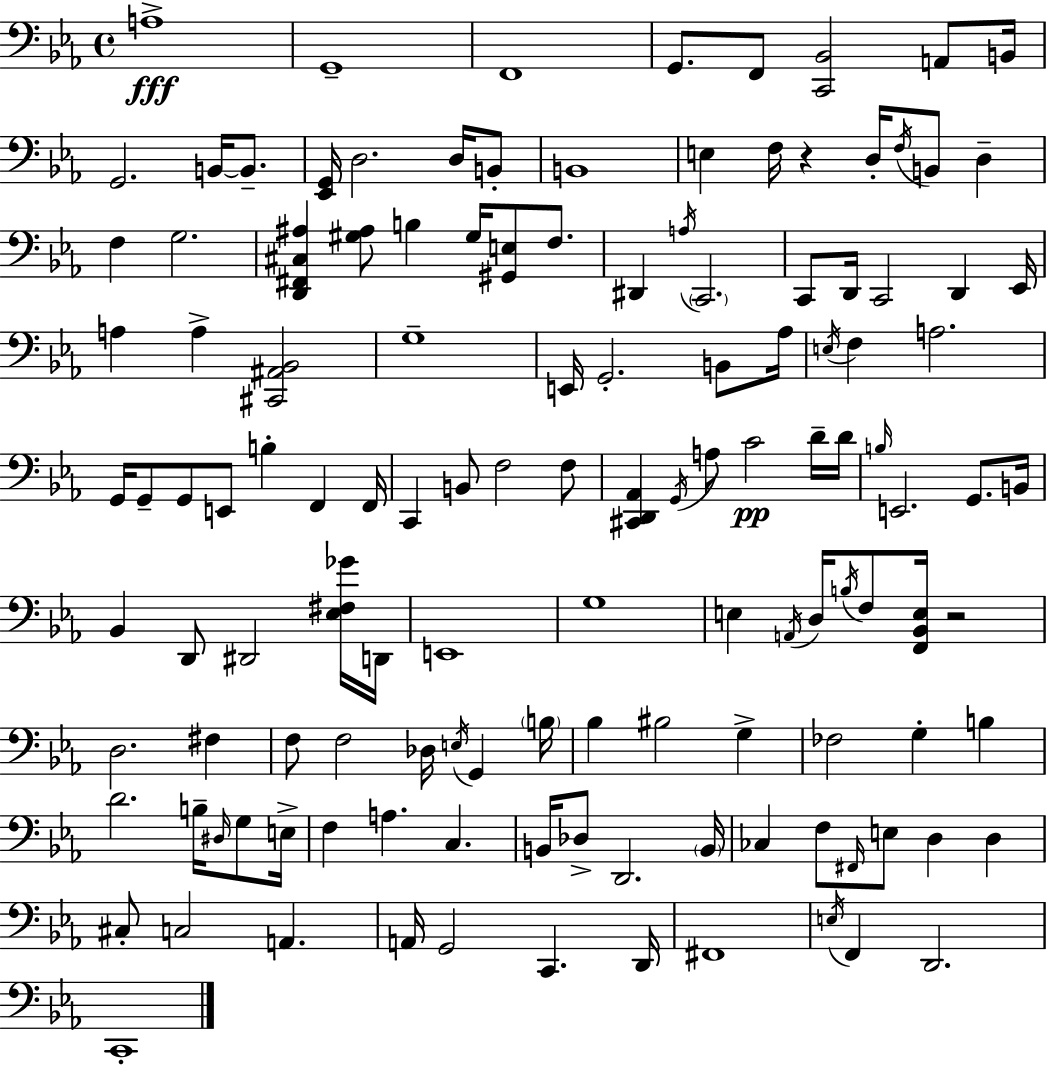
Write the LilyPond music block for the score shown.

{
  \clef bass
  \time 4/4
  \defaultTimeSignature
  \key ees \major
  a1->\fff | g,1-- | f,1 | g,8. f,8 <c, bes,>2 a,8 b,16 | \break g,2. b,16~ b,8.-- | <ees, g,>16 d2. d16 b,8-. | b,1 | e4 f16 r4 d16-. \acciaccatura { f16 } b,8 d4-- | \break f4 g2. | <d, fis, cis ais>4 <gis ais>8 b4 gis16 <gis, e>8 f8. | dis,4 \acciaccatura { a16 } \parenthesize c,2. | c,8 d,16 c,2 d,4 ees,16 | \break a4 a4-> <cis, ais, bes,>2 | g1-- | e,16 g,2.-. b,8 aes16 | \acciaccatura { e16 } f4 a2. | \break g,16 g,8-- g,8 e,8 b4-. f,4 f,16 | c,4 b,8 f2 f8 | <cis, d, aes,>4 \acciaccatura { g,16 } a8 c'2\pp d'16-- d'16 | \grace { b16 } e,2. g,8. b,16 | \break bes,4 d,8 dis,2 <ees fis ges'>16 d,16 | e,1 | g1 | e4 \acciaccatura { a,16 } d16 \acciaccatura { b16 } f8 <f, bes, e>16 r2 | \break d2. fis4 | f8 f2 des16 \acciaccatura { e16 } g,4 \parenthesize b16 | bes4 bis2 g4-> | fes2 g4-. b4 | \break d'2. b16-- \grace { dis16 } g8 e16-> | f4 a4. c4. | b,16 des8-> d,2. \parenthesize b,16 | ces4 f8 \grace { fis,16 } e8 d4 d4 | \break cis8-. c2 a,4. | a,16 g,2 c,4. d,16 | fis,1 | \acciaccatura { e16 } f,4 d,2. | \break c,1-. | \bar "|."
}